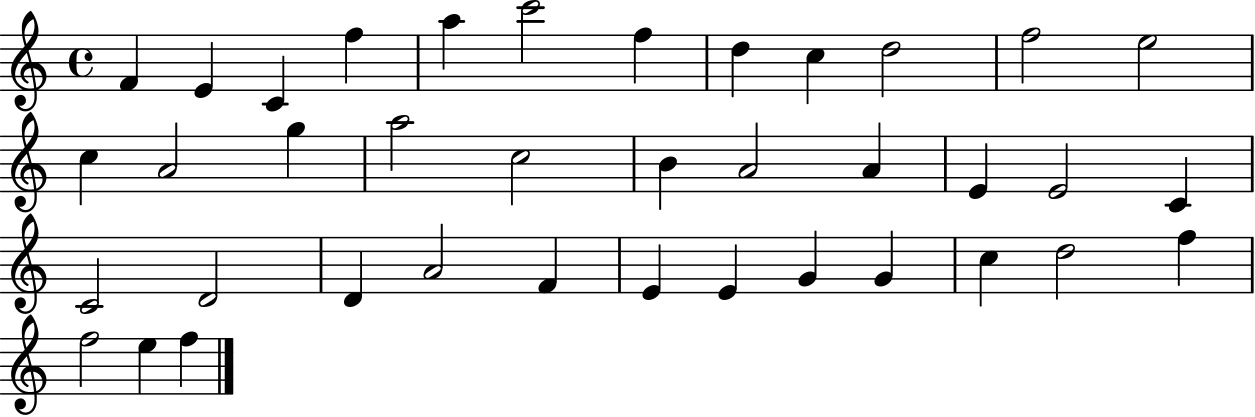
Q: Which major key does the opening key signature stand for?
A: C major